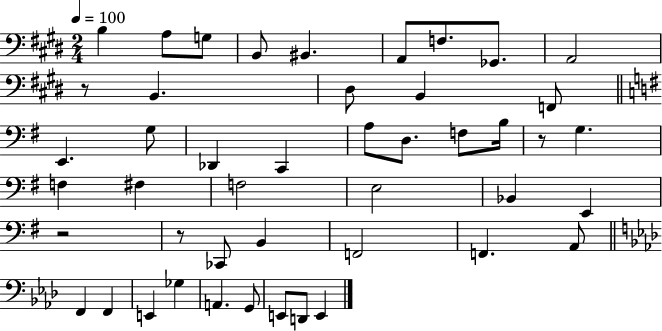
{
  \clef bass
  \numericTimeSignature
  \time 2/4
  \key e \major
  \tempo 4 = 100
  b4 a8 g8 | b,8 bis,4. | a,8 f8. ges,8. | a,2 | \break r8 b,4. | dis8 b,4 f,8 | \bar "||" \break \key g \major e,4. g8 | des,4 c,4 | a8 d8. f8 b16 | r8 g4. | \break f4 fis4 | f2 | e2 | bes,4 e,4 | \break r2 | r8 ces,8 b,4 | f,2 | f,4. a,8 | \break \bar "||" \break \key f \minor f,4 f,4 | e,4 ges4 | a,4. g,8 | e,8 d,8 e,4 | \break \bar "|."
}